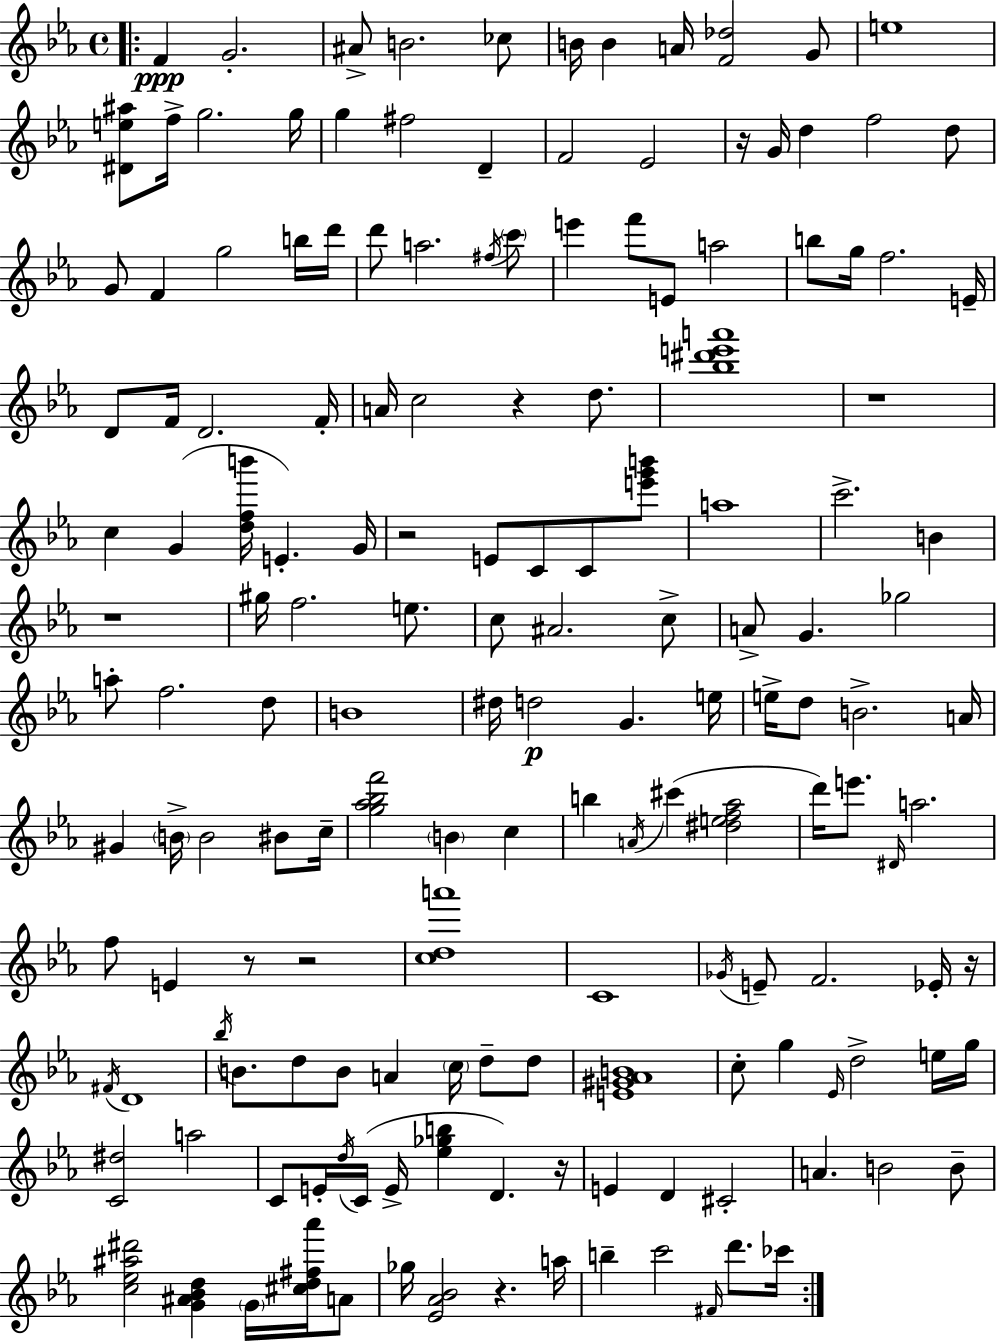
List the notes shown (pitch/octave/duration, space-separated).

F4/q G4/h. A#4/e B4/h. Cb5/e B4/s B4/q A4/s [F4,Db5]/h G4/e E5/w [D#4,E5,A#5]/e F5/s G5/h. G5/s G5/q F#5/h D4/q F4/h Eb4/h R/s G4/s D5/q F5/h D5/e G4/e F4/q G5/h B5/s D6/s D6/e A5/h. {F#5/s} C6/e E6/q F6/e E4/e A5/h B5/e G5/s F5/h. E4/s D4/e F4/s D4/h. F4/s A4/s C5/h R/q D5/e. [Bb5,D#6,E6,A6]/w R/w C5/q G4/q [D5,F5,B6]/s E4/q. G4/s R/h E4/e C4/e C4/e [E6,G6,B6]/e A5/w C6/h. B4/q R/w G#5/s F5/h. E5/e. C5/e A#4/h. C5/e A4/e G4/q. Gb5/h A5/e F5/h. D5/e B4/w D#5/s D5/h G4/q. E5/s E5/s D5/e B4/h. A4/s G#4/q B4/s B4/h B#4/e C5/s [G5,Ab5,Bb5,F6]/h B4/q C5/q B5/q {A4/s} C#6/q [D#5,E5,F5,Ab5]/h D6/s E6/e. {D#4/s} A5/h. F5/e E4/q R/e R/h [C5,D5,A6]/w C4/w {Gb4/s} E4/e F4/h. Eb4/s R/s {F#4/s} D4/w {Bb5/s} B4/e. D5/e B4/e A4/q C5/s D5/e D5/e [E4,G#4,Ab4,B4]/w C5/e G5/q {Eb4/s} D5/h E5/s G5/s [C4,D#5]/h A5/h C4/e E4/s {D5/s} C4/s E4/s [Eb5,Gb5,B5]/q D4/q. R/s E4/q D4/q C#4/h A4/q. B4/h B4/e [C5,Eb5,A#5,D#6]/h [G4,A#4,Bb4,D5]/q G4/s [C#5,D5,F#5,Ab6]/s A4/e Gb5/s [Eb4,Ab4,Bb4]/h R/q. A5/s B5/q C6/h {F#4/s} D6/e. Cb6/s